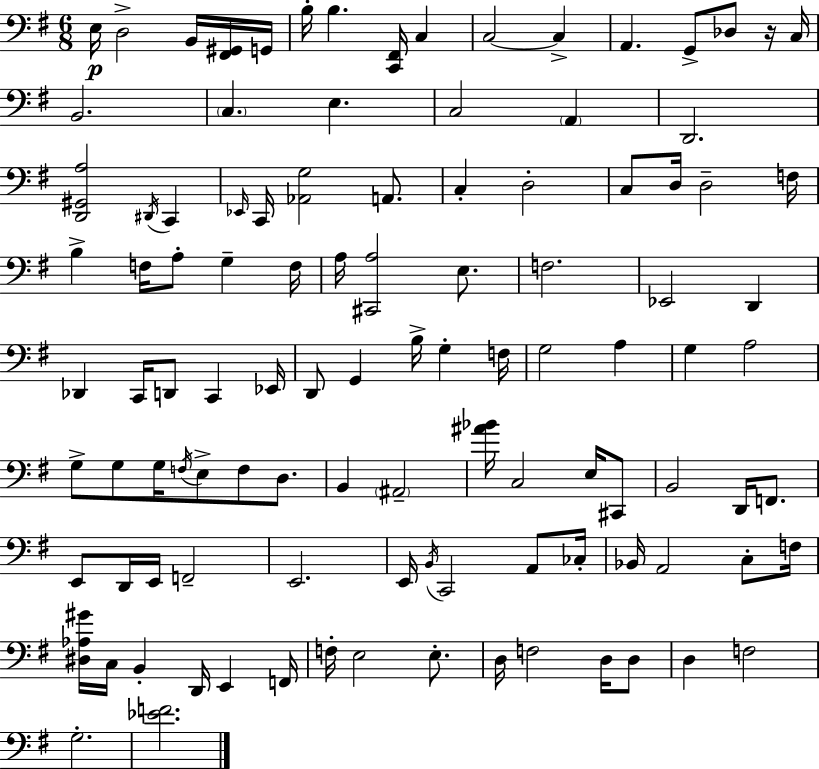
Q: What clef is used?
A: bass